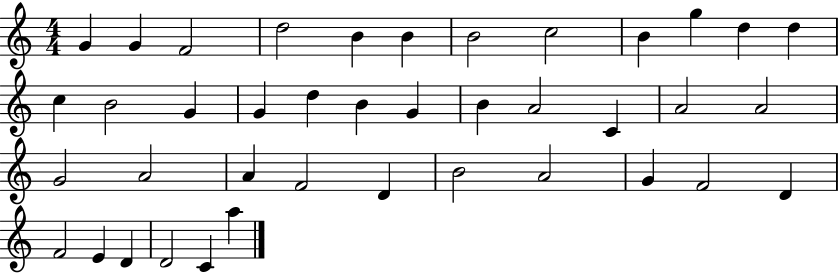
X:1
T:
M:4/4
L:1/8
K:C
G2 G2 F4 | d4 B2 B2 | B4 c4 | B2 g2 d2 d2 |
c2 B4 G2 | G2 d2 B2 G2 | B2 A4 C2 | A4 A4 |
G4 A4 | A2 F4 D2 | B4 A4 | G2 F4 D2 |
F4 E2 D2 | D4 C2 a2 |]